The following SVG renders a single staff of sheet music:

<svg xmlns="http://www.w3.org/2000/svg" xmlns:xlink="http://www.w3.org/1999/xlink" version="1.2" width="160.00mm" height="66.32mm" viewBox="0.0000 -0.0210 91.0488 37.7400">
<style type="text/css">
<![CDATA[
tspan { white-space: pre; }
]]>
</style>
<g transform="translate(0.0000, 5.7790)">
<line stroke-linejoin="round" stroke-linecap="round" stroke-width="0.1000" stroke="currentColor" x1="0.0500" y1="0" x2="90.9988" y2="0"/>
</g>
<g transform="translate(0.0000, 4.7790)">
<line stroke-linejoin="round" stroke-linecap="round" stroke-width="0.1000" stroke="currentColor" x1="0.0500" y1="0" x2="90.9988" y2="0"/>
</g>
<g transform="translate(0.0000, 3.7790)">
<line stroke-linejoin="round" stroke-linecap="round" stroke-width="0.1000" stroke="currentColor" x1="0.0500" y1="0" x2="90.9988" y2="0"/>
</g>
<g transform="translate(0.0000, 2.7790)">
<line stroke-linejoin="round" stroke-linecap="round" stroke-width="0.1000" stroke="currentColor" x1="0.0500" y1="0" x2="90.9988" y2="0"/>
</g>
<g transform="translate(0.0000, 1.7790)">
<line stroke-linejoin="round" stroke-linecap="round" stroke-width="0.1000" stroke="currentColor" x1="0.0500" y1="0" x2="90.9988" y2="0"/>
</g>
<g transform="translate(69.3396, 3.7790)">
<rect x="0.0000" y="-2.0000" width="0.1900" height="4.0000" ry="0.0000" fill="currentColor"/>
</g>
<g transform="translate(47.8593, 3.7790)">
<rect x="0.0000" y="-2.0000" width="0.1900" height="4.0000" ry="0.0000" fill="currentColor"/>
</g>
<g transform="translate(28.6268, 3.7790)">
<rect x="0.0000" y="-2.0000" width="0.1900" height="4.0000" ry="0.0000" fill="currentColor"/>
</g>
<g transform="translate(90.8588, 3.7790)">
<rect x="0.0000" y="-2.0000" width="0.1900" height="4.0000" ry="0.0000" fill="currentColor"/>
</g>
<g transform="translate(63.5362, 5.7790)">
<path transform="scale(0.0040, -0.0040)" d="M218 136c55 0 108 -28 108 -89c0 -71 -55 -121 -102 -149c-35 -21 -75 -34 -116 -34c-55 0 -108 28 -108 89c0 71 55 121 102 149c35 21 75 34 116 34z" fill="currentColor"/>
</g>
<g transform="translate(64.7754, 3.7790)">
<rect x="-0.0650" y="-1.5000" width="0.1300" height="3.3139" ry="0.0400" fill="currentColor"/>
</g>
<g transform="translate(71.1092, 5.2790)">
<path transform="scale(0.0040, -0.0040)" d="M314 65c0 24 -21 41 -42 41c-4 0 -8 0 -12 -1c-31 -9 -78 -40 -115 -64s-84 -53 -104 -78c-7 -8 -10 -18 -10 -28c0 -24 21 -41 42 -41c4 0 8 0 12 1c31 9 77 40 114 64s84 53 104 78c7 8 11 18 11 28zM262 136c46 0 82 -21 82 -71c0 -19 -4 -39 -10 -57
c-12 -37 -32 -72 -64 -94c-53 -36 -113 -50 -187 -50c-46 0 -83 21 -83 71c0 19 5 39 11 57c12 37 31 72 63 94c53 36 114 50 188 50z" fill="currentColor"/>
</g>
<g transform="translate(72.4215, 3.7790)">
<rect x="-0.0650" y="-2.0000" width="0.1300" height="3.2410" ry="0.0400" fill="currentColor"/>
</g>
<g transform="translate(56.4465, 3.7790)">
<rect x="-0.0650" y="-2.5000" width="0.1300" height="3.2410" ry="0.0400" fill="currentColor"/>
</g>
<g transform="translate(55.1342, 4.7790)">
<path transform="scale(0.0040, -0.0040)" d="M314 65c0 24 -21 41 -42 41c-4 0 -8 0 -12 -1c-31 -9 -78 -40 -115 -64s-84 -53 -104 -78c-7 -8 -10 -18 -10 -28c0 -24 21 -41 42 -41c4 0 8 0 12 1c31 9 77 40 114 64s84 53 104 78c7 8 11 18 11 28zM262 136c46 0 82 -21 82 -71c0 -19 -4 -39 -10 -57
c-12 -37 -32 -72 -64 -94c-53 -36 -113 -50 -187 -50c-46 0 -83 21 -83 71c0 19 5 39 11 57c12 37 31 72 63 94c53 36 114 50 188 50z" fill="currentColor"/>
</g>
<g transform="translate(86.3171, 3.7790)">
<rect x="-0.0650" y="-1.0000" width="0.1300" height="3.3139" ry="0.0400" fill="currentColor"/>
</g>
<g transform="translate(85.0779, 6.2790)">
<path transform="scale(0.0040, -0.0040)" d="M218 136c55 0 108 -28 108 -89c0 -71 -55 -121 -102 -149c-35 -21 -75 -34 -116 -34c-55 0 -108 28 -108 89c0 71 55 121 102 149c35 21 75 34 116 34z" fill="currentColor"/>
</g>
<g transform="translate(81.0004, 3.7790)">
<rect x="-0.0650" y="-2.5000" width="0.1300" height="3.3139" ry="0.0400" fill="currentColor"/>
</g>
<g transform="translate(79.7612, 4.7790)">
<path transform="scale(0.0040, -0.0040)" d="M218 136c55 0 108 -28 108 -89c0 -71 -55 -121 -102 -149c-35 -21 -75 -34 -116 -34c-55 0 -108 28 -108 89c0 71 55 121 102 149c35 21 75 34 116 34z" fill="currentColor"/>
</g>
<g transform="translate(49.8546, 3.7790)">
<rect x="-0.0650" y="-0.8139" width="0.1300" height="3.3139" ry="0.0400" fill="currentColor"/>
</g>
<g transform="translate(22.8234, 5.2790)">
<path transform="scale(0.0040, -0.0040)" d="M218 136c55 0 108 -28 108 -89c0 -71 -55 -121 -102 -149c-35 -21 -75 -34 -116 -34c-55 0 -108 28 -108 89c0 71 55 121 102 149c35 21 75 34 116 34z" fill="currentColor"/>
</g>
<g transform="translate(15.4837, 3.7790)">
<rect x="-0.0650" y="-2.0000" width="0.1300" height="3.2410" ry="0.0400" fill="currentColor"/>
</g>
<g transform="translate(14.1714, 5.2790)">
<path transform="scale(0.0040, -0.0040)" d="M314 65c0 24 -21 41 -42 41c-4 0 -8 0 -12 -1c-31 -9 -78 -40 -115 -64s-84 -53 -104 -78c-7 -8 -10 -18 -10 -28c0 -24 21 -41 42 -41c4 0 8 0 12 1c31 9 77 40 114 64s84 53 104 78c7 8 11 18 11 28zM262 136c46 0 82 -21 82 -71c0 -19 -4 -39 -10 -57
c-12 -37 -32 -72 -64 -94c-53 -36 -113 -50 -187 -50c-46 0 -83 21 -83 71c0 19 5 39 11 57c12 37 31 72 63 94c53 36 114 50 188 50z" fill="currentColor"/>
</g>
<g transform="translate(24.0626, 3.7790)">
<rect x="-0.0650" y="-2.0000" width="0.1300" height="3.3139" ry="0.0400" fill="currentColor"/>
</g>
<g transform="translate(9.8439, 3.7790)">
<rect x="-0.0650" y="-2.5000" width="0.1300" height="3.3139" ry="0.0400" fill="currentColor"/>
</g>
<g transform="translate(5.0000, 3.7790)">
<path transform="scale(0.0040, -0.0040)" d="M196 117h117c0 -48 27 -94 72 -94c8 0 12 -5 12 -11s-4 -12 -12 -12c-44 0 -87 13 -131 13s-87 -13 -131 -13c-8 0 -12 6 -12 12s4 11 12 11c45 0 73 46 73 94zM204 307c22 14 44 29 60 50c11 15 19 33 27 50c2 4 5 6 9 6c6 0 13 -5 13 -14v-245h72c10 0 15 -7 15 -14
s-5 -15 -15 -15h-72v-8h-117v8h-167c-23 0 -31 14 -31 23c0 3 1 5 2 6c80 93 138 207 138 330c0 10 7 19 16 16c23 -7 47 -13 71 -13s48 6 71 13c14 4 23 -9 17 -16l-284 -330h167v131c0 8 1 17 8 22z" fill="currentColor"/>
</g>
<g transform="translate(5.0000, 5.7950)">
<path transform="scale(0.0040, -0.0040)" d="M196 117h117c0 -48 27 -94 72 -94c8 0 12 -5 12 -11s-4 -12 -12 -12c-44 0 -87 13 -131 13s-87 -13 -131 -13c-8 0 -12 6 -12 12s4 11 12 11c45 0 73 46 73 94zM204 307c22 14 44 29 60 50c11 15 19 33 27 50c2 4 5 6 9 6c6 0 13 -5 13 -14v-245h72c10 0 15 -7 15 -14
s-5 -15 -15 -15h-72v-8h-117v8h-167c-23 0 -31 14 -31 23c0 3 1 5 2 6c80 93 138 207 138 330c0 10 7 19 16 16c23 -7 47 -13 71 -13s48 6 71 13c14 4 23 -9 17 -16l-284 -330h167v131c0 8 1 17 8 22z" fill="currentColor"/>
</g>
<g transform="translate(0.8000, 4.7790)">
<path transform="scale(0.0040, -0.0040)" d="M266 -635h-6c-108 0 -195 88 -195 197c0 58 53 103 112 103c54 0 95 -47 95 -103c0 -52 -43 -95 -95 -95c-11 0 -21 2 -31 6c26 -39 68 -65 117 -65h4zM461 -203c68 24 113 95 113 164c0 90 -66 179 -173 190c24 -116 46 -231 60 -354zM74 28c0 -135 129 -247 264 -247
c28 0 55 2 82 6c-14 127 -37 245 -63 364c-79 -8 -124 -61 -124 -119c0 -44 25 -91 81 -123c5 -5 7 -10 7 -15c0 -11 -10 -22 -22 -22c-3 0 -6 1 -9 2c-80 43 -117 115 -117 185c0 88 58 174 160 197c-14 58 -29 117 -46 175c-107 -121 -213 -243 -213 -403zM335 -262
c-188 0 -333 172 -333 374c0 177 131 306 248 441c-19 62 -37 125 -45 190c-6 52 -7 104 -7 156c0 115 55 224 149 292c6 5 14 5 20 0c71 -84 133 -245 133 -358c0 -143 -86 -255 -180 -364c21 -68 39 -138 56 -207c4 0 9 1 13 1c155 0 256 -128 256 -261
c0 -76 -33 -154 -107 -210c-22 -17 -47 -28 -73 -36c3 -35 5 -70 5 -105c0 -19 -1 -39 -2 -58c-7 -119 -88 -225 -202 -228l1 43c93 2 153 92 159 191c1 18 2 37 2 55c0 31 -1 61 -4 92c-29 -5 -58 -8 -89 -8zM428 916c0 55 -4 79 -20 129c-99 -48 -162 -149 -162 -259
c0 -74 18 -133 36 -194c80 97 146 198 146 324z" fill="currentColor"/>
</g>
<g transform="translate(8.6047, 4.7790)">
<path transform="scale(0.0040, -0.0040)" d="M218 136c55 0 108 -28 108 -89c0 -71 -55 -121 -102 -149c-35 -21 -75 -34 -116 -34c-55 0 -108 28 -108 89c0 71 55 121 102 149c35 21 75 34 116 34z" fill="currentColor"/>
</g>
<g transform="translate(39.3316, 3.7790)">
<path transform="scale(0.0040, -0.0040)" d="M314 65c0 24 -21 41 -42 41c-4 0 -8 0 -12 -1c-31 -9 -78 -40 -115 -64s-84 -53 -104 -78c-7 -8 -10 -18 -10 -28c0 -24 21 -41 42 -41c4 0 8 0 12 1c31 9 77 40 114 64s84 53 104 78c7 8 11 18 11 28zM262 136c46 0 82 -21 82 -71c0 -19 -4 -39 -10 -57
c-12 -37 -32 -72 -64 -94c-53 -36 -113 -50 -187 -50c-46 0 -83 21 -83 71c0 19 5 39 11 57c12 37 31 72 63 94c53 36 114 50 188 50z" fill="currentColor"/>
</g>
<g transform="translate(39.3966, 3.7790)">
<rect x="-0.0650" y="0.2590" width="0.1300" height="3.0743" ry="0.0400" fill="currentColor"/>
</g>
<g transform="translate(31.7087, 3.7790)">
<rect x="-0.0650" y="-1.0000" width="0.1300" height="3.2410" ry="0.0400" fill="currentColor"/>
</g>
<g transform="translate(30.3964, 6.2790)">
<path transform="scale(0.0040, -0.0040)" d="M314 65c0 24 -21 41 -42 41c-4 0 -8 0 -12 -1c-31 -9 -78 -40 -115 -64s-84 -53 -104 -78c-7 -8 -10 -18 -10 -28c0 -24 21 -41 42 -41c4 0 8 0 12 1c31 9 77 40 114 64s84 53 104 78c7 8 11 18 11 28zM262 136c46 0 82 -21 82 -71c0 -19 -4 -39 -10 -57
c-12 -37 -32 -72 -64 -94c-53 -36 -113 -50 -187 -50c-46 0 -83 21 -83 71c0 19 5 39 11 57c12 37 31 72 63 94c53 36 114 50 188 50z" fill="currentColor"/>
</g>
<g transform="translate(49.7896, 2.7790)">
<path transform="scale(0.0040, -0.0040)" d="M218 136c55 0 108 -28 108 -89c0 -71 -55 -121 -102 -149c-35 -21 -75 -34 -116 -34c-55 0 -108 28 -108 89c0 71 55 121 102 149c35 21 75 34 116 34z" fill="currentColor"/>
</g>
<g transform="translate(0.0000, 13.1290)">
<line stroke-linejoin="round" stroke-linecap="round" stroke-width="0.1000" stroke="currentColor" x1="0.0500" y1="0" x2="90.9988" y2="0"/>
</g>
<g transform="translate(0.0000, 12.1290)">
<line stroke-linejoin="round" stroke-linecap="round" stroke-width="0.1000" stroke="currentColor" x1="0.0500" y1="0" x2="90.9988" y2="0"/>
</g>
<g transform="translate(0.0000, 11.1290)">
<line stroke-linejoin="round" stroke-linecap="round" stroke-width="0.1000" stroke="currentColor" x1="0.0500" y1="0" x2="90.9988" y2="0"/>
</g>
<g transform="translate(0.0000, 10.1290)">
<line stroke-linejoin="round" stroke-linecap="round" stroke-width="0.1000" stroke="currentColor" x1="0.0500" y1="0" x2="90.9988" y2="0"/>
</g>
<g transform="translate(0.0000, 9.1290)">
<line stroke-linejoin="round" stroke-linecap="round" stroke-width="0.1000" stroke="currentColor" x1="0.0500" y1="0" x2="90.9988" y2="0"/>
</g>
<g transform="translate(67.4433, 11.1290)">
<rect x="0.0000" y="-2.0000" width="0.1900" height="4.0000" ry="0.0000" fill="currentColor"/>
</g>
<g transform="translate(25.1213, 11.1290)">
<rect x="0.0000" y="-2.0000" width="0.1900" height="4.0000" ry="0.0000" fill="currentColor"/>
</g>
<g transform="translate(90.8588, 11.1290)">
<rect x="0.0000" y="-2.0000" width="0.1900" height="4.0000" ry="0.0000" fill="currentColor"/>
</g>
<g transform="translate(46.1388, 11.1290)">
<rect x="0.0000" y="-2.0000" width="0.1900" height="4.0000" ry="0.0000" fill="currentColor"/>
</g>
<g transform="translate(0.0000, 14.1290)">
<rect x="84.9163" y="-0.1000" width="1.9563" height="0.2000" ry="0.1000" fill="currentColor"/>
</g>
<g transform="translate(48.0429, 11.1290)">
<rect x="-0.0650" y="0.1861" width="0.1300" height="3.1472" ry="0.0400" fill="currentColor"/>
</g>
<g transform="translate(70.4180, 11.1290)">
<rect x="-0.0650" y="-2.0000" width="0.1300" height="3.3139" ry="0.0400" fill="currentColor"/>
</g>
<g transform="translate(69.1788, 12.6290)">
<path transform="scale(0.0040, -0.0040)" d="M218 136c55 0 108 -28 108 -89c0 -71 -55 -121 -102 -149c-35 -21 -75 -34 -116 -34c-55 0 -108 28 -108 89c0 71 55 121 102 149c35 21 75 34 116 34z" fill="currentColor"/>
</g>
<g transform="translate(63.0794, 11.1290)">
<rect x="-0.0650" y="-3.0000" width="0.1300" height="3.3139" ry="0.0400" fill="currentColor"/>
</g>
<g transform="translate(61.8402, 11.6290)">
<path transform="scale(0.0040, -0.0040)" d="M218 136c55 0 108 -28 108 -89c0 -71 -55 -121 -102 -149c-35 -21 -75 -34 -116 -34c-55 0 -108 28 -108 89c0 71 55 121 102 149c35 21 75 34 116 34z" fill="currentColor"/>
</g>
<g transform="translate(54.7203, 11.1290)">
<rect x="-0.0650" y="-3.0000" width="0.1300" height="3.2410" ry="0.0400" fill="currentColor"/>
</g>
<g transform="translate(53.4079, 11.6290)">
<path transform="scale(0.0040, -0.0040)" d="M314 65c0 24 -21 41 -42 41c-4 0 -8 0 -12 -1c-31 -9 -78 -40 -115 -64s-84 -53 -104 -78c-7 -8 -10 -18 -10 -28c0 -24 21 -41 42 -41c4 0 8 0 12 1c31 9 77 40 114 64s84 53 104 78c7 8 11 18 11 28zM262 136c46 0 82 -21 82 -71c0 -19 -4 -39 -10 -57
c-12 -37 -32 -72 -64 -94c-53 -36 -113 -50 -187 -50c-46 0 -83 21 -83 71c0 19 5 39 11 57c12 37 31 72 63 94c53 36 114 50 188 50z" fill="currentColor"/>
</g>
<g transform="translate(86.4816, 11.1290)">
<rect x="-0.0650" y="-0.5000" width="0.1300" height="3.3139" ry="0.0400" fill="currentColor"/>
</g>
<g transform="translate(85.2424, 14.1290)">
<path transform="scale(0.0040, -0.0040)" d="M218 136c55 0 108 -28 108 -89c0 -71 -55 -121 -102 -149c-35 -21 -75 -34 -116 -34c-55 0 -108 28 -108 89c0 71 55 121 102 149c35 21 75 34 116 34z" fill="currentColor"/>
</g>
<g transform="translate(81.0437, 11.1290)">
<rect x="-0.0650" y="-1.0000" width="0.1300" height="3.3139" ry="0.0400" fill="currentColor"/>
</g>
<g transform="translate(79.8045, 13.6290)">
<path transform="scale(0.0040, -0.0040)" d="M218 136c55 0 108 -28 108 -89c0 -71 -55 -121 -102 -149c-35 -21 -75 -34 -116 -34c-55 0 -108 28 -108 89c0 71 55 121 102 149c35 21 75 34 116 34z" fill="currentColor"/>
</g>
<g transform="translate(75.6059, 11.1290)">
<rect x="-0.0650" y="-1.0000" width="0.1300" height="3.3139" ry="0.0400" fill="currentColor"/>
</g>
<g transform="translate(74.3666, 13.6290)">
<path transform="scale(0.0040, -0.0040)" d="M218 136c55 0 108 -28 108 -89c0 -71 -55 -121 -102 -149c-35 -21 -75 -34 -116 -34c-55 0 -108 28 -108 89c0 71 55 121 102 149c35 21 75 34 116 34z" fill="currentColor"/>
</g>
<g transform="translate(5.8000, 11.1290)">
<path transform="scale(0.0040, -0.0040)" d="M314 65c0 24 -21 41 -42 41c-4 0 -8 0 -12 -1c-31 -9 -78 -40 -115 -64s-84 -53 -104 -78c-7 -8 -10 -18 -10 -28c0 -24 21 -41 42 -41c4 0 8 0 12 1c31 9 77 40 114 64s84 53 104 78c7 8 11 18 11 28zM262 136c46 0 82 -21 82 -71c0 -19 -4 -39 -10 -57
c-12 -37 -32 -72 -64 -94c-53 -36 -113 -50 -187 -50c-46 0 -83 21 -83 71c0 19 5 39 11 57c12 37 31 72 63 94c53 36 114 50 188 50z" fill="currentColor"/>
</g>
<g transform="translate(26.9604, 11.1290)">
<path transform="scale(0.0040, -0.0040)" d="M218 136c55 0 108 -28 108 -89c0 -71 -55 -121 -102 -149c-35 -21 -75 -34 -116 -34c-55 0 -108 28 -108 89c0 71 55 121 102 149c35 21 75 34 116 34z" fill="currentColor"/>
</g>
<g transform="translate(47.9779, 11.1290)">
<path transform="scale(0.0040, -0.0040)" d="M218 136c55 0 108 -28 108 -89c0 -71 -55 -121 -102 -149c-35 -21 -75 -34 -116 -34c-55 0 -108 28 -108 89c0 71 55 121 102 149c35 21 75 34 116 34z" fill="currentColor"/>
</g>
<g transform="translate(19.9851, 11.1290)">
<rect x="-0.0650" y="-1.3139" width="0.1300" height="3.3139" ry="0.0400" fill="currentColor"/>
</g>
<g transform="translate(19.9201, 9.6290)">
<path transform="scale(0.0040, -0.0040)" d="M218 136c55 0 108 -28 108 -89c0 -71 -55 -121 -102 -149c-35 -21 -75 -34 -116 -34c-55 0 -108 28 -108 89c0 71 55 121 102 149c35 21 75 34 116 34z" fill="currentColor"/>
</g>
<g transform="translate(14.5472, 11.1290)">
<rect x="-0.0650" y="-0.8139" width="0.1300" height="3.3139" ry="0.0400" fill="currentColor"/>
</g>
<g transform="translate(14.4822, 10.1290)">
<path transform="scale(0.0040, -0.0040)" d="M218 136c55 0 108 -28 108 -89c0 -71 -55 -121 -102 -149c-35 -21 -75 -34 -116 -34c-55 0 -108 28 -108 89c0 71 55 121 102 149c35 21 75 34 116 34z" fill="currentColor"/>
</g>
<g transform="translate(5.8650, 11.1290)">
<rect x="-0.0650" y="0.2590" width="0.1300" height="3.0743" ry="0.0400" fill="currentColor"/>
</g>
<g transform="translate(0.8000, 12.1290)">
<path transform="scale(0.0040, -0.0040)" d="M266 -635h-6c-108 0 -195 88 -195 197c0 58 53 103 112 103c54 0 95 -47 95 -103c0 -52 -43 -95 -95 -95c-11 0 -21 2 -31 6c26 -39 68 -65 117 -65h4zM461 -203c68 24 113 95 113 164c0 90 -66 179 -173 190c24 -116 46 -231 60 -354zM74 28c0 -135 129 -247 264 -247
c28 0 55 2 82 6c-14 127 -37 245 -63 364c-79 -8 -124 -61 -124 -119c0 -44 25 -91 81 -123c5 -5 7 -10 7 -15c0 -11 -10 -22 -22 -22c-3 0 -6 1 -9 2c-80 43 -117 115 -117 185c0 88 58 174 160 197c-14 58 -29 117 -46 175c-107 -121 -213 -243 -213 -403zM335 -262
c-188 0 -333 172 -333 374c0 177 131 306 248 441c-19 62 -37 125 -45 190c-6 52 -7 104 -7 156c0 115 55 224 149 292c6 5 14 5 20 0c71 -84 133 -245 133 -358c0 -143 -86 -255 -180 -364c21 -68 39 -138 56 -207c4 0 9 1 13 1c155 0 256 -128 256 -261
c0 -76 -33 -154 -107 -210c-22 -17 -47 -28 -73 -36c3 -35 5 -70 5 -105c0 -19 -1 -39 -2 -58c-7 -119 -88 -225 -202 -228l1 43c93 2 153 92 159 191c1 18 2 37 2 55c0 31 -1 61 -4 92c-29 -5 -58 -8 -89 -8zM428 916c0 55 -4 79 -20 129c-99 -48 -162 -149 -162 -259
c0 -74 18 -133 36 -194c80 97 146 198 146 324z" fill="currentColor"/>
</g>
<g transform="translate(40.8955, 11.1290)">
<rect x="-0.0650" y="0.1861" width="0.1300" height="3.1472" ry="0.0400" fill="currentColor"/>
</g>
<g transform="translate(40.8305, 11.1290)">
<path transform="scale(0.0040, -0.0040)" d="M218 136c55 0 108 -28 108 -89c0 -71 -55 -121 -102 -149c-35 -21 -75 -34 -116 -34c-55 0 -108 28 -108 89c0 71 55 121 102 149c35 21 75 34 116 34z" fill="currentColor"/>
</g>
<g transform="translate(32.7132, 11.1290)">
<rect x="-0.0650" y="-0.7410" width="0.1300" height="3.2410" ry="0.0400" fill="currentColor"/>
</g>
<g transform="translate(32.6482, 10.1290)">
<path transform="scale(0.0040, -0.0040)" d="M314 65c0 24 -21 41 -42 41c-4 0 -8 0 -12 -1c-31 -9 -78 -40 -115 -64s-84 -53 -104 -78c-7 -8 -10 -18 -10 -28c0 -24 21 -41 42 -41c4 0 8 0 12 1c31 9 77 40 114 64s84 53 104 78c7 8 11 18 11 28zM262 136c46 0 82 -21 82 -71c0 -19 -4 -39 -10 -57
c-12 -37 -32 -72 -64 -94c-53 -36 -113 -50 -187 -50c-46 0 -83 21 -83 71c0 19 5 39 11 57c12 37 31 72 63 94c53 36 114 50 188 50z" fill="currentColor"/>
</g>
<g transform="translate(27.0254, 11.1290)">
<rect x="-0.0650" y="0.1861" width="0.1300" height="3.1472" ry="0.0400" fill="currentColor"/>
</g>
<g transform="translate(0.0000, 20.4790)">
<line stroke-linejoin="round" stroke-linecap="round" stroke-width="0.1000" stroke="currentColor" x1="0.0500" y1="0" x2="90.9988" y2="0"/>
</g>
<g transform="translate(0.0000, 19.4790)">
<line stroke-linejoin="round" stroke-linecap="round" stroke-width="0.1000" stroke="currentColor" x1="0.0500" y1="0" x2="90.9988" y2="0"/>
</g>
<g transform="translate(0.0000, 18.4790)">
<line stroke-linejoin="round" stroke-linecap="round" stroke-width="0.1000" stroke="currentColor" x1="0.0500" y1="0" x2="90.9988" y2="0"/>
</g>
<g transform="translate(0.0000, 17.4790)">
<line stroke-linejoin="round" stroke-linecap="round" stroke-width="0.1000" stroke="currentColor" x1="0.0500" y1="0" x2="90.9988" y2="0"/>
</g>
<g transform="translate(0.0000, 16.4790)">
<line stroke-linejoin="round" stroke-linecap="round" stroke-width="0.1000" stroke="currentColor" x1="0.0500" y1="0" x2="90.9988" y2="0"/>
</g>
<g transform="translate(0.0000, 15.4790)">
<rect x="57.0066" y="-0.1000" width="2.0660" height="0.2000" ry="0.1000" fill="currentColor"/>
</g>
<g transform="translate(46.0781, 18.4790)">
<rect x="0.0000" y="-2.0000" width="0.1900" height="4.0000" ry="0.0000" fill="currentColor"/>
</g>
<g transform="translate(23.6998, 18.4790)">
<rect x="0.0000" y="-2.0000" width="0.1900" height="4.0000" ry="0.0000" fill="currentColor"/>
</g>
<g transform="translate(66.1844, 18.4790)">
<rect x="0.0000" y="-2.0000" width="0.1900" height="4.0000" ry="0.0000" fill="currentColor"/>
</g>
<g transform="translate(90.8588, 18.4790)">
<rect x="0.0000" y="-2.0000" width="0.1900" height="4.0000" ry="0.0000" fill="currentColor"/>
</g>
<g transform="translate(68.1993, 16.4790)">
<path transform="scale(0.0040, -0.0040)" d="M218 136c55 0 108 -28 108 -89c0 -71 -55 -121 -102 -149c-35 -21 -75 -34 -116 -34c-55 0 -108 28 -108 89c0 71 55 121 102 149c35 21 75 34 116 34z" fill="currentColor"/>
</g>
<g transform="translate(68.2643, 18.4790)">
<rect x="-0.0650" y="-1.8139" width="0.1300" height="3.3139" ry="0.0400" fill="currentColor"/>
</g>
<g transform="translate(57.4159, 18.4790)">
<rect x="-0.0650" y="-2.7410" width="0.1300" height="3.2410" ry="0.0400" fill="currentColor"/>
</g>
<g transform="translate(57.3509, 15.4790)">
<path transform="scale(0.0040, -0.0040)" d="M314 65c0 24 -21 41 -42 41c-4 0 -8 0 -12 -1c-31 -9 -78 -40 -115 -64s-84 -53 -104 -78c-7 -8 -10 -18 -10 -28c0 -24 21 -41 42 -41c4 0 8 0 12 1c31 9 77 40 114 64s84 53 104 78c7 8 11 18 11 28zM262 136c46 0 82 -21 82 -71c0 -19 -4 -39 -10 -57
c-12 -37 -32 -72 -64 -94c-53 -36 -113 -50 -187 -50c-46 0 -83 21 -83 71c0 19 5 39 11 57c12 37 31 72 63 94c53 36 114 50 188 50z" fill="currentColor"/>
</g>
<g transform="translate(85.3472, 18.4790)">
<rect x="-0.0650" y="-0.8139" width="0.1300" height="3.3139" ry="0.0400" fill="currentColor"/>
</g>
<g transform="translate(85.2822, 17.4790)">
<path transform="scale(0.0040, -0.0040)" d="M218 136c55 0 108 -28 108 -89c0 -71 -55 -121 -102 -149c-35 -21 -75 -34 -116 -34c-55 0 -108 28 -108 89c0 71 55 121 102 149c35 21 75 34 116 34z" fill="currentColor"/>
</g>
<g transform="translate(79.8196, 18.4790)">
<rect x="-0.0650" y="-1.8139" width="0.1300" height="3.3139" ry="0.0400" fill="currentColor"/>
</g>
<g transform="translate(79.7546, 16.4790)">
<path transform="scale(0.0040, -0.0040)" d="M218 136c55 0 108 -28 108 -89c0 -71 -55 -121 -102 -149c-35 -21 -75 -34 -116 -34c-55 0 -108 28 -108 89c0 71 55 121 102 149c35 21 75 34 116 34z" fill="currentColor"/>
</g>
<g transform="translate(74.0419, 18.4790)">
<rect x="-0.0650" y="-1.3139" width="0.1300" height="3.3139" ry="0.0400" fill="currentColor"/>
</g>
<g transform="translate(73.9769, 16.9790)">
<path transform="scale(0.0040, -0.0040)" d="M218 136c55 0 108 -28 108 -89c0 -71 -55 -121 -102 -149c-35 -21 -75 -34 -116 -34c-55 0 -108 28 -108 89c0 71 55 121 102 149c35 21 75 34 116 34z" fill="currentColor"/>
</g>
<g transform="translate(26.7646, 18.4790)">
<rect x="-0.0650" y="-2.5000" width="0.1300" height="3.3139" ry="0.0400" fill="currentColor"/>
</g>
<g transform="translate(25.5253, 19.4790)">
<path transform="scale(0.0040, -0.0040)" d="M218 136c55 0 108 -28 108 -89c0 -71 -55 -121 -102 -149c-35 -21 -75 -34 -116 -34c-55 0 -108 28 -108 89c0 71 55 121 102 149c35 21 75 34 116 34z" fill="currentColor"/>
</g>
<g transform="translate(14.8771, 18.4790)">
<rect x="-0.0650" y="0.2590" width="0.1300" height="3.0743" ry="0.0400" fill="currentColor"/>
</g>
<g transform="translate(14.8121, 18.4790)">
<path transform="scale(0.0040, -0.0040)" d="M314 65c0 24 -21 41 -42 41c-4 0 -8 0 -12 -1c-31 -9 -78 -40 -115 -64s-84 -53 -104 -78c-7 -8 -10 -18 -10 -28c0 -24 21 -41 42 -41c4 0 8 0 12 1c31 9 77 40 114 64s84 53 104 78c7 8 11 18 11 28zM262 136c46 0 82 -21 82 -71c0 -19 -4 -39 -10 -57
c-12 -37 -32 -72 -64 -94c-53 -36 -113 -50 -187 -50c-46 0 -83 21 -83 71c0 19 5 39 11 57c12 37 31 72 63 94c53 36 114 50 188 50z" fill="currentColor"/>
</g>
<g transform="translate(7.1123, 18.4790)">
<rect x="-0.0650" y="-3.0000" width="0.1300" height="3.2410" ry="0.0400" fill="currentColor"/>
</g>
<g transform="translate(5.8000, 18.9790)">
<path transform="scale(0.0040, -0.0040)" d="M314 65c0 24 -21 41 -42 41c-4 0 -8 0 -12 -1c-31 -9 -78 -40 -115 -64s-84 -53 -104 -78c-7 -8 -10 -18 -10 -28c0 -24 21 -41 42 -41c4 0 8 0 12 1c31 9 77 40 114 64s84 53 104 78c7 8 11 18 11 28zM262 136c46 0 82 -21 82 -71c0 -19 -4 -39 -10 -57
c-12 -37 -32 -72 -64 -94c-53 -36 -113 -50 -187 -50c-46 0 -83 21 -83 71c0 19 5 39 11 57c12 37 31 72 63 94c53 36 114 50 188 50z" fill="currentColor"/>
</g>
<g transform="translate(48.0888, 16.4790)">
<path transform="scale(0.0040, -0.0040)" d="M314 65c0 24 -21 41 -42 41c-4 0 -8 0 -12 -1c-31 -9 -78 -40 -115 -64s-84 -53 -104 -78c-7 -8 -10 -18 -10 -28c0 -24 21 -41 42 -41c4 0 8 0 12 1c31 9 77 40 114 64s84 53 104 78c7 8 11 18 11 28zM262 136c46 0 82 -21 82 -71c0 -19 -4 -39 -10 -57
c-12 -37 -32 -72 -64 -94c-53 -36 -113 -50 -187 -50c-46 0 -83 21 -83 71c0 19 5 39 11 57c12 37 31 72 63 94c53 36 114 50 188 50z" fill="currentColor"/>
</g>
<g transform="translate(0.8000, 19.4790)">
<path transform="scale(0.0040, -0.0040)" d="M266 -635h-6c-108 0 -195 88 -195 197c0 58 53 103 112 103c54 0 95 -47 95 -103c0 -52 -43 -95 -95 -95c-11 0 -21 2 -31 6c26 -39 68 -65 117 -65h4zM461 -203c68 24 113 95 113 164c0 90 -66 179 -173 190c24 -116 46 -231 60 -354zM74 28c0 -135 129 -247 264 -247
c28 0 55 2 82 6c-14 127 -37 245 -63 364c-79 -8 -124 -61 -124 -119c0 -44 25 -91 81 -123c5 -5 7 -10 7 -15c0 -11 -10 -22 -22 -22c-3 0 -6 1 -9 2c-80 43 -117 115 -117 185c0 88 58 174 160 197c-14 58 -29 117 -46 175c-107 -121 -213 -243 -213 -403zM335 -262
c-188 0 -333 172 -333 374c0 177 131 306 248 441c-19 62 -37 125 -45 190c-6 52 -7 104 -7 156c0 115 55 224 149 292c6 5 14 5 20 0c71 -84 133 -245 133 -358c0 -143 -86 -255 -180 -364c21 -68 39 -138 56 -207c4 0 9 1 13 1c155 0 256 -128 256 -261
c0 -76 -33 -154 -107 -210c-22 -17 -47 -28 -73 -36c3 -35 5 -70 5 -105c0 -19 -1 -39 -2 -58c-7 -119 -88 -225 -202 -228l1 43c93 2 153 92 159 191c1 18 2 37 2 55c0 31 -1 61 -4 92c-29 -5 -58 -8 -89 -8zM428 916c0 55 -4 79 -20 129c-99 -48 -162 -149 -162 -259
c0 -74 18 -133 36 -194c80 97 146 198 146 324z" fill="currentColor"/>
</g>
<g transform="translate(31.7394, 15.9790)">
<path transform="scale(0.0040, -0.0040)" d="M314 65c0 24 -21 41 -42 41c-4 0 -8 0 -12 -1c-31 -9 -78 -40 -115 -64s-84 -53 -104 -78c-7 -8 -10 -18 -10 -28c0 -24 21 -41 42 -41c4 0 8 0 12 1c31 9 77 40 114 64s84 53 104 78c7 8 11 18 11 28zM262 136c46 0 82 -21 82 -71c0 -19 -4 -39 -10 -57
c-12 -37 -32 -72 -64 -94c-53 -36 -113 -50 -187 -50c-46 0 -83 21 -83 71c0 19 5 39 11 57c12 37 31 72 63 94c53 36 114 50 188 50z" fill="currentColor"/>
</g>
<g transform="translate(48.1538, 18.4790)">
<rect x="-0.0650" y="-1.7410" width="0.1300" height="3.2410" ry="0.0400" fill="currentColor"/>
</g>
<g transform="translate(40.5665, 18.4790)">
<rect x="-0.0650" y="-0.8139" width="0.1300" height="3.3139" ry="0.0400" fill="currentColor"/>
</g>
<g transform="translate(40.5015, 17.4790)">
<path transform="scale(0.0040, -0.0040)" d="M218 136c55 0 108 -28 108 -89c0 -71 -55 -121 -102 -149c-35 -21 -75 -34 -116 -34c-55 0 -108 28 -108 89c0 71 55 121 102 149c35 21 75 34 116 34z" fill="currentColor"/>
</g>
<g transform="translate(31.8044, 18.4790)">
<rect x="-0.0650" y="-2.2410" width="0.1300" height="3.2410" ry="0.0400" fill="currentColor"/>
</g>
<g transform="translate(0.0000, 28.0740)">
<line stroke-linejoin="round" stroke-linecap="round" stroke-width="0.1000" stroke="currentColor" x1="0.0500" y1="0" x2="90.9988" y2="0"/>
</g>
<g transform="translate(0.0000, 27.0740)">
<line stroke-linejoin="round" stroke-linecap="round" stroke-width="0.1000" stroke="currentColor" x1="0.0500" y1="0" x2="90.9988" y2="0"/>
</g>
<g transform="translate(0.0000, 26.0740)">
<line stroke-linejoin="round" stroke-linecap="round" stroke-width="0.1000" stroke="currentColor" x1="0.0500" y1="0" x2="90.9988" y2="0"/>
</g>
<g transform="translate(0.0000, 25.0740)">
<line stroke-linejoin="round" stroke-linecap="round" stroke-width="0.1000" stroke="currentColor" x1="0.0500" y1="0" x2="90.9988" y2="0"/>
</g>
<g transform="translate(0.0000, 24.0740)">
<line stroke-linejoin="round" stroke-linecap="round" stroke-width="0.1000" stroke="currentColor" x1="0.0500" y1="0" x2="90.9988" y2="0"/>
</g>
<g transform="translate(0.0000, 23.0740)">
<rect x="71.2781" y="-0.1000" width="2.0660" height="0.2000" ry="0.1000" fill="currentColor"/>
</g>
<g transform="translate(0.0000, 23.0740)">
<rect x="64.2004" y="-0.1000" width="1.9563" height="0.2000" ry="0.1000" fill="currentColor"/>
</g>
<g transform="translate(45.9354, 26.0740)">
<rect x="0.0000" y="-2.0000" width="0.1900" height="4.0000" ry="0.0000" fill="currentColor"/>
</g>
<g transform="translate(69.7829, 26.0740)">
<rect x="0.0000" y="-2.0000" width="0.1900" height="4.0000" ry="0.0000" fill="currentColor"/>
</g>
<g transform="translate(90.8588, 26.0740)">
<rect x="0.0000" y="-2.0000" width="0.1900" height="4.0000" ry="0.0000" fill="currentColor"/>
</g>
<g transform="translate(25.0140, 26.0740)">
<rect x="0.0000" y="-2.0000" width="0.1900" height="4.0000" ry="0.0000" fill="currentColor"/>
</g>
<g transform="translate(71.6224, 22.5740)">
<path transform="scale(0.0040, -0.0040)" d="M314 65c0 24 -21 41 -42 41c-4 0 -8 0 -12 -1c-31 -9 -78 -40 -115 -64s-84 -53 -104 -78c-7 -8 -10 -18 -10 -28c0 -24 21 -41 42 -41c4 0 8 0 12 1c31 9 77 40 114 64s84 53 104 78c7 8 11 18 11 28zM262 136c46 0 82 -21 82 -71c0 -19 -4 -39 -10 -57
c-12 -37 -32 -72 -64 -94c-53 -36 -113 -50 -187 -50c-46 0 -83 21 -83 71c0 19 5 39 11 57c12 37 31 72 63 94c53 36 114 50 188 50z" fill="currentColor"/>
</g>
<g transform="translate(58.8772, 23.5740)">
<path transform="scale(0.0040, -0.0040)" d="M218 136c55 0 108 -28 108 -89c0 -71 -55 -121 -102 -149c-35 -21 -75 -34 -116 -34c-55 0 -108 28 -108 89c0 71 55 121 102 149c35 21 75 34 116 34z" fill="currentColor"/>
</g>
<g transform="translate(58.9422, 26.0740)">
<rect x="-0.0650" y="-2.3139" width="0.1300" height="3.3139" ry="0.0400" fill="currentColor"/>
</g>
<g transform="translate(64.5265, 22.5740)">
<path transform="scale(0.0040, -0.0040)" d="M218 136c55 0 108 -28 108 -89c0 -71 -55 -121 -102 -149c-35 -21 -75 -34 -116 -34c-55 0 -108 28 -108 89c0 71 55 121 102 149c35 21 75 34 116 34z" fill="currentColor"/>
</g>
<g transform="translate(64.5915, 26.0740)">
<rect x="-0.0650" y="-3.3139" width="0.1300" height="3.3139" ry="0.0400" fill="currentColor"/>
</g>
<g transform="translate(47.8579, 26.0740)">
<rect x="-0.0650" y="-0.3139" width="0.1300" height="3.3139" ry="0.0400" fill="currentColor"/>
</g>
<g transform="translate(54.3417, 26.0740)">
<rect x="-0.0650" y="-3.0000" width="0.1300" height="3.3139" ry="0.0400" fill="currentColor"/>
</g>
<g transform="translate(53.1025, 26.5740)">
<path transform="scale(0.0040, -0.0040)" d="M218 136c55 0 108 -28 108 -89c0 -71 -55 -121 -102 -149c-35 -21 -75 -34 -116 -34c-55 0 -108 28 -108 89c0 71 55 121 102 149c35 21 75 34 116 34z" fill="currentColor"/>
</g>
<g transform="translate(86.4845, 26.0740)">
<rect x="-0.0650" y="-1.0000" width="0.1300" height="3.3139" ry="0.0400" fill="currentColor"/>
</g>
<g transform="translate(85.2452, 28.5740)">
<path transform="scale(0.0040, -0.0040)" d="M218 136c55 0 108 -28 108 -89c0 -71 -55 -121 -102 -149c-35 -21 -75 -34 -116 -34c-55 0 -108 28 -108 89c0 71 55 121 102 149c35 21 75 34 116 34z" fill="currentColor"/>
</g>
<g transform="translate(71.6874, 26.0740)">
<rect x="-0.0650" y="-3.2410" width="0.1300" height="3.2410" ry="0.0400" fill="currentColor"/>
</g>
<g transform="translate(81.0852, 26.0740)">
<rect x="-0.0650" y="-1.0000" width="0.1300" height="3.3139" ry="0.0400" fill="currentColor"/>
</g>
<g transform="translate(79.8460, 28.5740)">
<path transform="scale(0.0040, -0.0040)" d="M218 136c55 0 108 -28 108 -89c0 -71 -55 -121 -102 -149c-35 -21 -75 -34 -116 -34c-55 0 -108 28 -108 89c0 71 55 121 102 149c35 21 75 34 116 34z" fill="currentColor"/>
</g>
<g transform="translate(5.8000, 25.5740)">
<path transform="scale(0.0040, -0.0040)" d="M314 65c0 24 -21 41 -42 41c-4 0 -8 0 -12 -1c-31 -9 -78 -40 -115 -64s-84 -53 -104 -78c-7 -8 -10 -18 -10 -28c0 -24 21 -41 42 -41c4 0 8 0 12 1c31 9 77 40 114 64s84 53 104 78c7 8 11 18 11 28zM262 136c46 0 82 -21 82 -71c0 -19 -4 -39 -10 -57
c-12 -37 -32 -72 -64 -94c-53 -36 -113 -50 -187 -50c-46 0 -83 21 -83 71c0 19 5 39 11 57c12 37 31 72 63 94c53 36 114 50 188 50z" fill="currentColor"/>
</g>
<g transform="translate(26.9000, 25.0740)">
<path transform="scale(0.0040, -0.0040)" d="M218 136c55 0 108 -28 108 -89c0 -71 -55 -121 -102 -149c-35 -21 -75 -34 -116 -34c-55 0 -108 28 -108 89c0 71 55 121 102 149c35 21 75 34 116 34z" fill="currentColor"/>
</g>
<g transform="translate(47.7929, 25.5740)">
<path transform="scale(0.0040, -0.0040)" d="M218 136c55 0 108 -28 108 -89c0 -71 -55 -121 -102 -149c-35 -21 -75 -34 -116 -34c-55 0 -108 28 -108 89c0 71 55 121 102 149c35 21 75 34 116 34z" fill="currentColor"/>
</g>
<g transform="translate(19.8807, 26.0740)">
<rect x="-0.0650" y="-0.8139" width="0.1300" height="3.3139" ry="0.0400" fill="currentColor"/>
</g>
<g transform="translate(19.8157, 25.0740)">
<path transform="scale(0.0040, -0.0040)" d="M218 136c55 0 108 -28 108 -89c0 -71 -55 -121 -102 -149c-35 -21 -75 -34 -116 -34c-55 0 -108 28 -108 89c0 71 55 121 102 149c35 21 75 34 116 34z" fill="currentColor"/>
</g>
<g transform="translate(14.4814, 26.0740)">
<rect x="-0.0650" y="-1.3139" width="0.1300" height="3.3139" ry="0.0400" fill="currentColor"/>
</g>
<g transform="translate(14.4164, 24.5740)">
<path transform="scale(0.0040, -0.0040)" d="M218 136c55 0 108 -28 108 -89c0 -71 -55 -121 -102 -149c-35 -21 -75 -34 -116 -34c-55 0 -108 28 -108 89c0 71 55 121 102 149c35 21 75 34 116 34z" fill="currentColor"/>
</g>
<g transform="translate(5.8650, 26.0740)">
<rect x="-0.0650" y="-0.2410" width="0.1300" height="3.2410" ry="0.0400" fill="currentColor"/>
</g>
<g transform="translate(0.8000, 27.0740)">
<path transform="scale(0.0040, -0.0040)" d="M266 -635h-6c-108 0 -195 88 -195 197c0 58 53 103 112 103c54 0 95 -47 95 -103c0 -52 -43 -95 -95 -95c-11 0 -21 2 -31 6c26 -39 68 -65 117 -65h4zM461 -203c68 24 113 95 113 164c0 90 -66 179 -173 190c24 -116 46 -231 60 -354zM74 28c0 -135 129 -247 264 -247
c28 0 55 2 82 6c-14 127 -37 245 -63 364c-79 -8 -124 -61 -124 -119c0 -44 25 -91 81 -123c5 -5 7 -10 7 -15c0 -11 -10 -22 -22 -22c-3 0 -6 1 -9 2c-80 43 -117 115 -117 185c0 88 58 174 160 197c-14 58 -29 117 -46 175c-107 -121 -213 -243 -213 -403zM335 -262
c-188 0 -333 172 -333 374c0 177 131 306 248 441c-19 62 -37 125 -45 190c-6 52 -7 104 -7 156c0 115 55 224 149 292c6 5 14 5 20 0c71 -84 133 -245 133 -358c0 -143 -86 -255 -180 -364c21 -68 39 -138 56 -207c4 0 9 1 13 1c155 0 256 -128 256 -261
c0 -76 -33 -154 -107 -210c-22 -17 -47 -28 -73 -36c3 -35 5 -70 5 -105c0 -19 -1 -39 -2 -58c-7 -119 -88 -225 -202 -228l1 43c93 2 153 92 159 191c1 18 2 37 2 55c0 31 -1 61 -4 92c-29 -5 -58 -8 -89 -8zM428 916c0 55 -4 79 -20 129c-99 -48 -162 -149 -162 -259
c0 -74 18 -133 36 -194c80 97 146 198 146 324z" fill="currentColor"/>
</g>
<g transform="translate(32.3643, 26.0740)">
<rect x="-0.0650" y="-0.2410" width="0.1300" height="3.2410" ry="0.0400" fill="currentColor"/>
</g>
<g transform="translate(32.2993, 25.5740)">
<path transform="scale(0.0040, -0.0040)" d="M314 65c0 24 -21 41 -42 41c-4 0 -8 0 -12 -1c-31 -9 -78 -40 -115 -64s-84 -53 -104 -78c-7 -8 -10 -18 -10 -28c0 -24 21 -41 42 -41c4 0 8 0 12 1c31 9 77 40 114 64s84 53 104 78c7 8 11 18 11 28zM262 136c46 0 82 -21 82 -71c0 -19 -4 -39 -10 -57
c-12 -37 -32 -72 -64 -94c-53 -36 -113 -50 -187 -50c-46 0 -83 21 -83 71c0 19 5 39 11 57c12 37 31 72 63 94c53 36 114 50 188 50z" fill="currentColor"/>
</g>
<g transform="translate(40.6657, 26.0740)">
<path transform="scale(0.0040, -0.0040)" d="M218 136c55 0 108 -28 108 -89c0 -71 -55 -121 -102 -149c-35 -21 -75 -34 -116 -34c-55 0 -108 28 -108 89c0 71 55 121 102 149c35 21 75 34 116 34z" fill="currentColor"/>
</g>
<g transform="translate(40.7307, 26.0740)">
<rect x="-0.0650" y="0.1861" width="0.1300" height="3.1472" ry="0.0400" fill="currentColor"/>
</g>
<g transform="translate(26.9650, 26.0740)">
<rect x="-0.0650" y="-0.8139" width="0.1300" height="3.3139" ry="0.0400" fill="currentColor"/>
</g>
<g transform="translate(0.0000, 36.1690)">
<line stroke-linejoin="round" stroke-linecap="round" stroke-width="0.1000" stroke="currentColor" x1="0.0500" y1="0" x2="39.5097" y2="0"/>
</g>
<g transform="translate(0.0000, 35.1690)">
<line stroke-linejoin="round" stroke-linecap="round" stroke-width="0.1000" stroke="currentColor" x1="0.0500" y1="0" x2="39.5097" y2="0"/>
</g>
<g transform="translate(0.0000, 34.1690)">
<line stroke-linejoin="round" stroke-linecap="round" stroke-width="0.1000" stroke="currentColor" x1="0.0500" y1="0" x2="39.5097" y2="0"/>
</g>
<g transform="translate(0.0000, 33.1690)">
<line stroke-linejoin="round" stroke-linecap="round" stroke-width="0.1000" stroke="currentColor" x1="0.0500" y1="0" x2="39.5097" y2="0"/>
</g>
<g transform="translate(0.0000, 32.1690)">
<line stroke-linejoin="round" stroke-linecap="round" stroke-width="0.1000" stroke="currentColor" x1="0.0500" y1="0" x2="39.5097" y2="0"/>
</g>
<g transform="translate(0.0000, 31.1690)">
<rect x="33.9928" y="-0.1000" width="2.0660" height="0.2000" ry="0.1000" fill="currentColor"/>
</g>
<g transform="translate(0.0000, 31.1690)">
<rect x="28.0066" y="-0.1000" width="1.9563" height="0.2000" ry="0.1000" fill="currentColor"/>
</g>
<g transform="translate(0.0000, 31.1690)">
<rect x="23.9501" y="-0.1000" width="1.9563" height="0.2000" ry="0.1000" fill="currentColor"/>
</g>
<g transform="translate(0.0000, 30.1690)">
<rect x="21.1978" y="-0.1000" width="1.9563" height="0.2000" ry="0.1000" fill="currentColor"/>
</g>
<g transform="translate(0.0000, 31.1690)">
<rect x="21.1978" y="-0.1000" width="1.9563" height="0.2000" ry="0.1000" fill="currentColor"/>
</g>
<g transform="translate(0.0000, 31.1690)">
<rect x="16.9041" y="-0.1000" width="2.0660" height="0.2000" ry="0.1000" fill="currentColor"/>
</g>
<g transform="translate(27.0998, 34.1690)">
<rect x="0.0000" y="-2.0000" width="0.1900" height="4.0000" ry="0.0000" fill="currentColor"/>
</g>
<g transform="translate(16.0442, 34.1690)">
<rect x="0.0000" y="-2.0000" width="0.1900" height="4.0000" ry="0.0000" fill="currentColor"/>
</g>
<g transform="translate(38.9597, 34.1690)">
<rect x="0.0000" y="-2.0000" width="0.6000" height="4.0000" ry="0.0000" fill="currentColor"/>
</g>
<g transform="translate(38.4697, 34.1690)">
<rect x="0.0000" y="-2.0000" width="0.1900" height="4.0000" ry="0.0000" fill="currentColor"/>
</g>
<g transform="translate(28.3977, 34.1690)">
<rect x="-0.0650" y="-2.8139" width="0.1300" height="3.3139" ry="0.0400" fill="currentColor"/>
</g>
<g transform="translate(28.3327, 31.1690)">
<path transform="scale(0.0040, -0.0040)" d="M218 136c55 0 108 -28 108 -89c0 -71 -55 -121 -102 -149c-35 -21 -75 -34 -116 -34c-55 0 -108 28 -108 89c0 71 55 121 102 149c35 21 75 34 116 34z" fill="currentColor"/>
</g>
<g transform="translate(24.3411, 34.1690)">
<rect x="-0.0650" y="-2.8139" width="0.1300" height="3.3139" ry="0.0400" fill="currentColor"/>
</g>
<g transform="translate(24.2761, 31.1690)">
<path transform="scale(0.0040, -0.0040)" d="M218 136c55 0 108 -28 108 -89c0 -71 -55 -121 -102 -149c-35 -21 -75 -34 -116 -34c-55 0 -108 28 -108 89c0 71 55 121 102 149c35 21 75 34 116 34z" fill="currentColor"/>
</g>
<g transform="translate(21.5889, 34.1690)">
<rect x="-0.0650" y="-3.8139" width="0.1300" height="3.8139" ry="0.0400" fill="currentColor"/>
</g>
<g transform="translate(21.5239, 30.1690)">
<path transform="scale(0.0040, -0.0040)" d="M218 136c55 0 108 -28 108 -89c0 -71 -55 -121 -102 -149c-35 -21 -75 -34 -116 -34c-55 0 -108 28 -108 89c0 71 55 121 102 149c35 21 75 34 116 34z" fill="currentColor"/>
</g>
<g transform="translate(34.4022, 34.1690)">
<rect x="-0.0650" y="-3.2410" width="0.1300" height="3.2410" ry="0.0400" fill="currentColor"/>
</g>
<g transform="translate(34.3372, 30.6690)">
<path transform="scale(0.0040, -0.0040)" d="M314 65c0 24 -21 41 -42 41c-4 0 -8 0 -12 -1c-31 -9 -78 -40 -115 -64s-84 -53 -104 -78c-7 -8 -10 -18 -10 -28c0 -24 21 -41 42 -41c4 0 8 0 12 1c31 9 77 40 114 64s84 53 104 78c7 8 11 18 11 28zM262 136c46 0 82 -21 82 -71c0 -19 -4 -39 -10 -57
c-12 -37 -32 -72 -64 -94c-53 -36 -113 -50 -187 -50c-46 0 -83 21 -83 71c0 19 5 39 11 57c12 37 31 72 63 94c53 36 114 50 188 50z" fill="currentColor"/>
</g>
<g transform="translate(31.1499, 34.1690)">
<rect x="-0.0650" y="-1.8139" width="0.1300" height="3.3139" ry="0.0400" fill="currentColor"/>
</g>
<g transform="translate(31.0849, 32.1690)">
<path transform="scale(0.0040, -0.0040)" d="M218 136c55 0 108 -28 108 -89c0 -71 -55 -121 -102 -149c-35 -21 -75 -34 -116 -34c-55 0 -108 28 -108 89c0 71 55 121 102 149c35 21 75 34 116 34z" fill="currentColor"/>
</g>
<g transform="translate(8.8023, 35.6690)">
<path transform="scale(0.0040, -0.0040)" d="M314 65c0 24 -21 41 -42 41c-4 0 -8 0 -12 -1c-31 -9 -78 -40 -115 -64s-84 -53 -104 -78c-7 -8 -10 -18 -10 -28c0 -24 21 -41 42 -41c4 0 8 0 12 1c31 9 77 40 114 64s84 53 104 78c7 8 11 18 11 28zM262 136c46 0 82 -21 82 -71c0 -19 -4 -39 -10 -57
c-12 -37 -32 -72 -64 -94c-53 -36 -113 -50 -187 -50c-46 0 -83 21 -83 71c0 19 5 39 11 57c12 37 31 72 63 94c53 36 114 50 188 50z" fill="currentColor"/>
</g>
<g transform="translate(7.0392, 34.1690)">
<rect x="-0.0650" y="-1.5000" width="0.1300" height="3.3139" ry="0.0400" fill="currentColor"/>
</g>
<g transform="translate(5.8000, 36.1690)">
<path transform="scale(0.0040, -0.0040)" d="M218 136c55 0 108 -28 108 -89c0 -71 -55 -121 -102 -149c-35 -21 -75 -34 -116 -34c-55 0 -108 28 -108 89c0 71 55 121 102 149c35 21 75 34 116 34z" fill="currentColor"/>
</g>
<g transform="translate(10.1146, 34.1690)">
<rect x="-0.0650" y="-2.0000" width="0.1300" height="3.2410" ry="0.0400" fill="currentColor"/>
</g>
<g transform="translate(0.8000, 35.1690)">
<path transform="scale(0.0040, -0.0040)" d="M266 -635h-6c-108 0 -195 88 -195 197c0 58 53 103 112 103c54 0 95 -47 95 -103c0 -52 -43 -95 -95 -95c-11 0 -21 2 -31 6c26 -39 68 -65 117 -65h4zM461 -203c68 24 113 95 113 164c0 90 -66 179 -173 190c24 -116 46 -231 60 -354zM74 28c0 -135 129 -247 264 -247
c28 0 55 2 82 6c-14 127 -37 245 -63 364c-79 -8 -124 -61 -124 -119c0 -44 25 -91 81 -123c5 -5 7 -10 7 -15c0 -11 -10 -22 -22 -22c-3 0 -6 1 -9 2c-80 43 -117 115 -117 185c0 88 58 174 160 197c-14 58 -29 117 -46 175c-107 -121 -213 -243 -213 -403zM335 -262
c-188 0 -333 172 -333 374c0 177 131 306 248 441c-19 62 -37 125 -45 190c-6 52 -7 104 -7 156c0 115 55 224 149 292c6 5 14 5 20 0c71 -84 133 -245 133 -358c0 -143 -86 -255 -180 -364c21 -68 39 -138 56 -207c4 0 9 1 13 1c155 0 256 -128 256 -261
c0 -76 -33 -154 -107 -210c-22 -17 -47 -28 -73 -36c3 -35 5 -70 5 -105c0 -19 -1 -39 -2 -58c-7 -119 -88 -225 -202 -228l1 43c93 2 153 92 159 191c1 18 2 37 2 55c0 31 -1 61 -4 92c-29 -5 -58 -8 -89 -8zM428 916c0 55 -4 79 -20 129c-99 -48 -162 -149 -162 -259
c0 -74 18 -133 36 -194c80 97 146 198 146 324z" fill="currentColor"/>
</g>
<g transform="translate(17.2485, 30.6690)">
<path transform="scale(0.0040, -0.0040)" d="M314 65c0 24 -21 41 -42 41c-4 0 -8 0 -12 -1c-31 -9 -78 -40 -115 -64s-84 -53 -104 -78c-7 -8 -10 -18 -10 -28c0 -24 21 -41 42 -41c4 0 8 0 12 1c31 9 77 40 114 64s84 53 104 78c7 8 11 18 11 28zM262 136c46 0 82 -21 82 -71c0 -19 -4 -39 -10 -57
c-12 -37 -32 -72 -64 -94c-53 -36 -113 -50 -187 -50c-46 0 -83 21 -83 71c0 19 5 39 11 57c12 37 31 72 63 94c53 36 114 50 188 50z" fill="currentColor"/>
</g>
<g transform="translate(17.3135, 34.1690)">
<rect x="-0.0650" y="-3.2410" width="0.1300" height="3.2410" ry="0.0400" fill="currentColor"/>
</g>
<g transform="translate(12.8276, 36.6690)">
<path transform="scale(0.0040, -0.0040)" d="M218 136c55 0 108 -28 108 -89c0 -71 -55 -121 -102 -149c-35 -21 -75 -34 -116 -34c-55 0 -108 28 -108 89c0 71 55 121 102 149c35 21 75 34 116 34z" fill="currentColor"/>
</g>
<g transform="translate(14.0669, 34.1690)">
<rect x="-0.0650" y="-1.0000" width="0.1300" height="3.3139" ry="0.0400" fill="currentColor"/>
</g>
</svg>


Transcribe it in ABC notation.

X:1
T:
M:4/4
L:1/8
K:C
G2 F4 F2 | D4 B4 | d2 G4 E2 | F4 G2 D2 |
B4 d2 e2 | B2 d4 B2 | B2 A4 A2 | F2 D2 D2 C2 |
A4 B4 | G2 g4 d2 | f4 a4 | f2 e2 f2 d2 |
c4 e2 d2 | d2 c4 B2 | c2 A2 g2 b2 | b4 D2 D2 |
E2 F4 D2 | b4 c'2 a2 | a2 f2 b4 |]